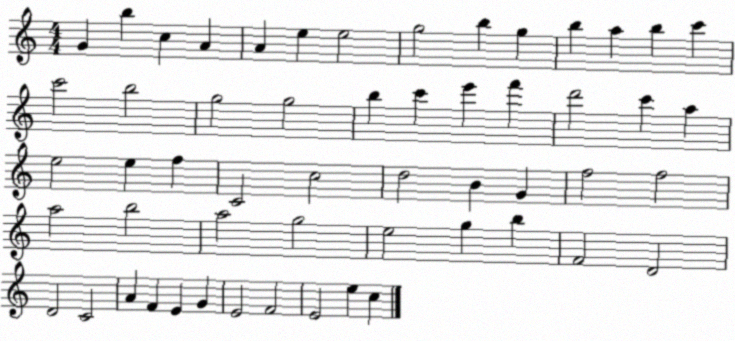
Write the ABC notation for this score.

X:1
T:
M:4/4
L:1/8
K:C
G2 b2 c2 A2 | A2 e2 e4 | g4 b2 g2 | b2 a2 b2 c'2 |
c'4 b4 | g4 g4 | b2 c'2 e'2 f'2 | d'4 c'2 a2 |
e4 e2 f2 | C4 c4 | d4 B2 G2 | f4 f4 |
a4 b4 | a4 g4 | e4 g2 b2 | F4 D4 |
D4 C4 | A2 F2 E2 G2 | E4 F4 | E4 e2 c2 |]